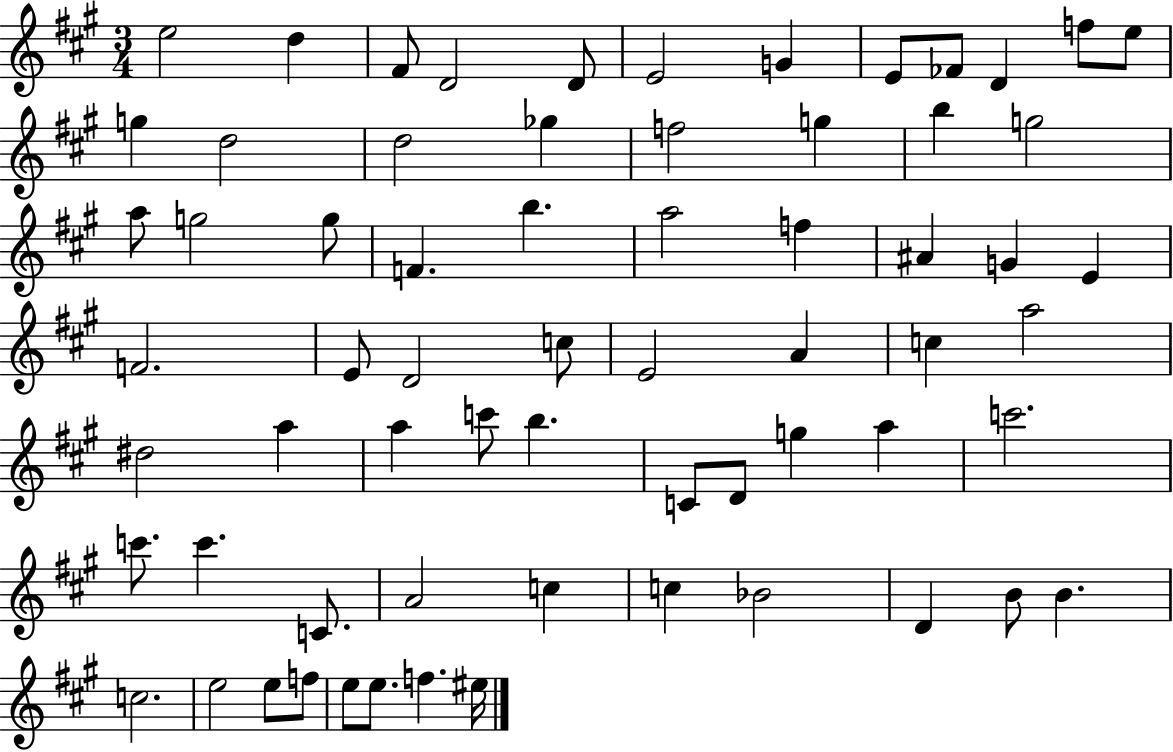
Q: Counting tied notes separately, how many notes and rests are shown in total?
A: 66